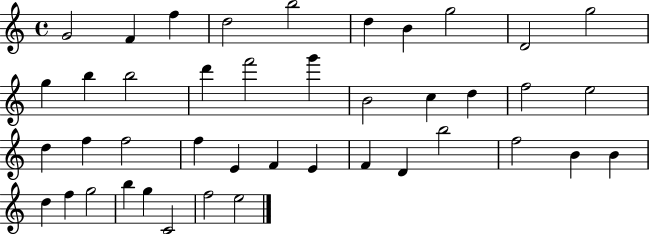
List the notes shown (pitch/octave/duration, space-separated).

G4/h F4/q F5/q D5/h B5/h D5/q B4/q G5/h D4/h G5/h G5/q B5/q B5/h D6/q F6/h G6/q B4/h C5/q D5/q F5/h E5/h D5/q F5/q F5/h F5/q E4/q F4/q E4/q F4/q D4/q B5/h F5/h B4/q B4/q D5/q F5/q G5/h B5/q G5/q C4/h F5/h E5/h